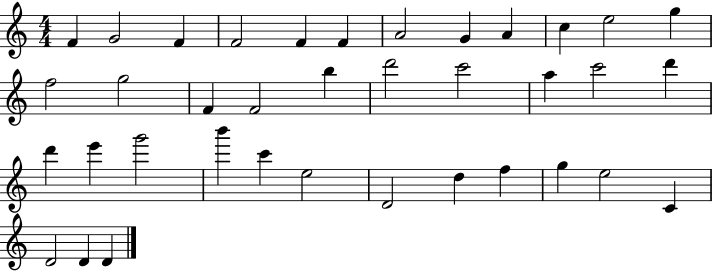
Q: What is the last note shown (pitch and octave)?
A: D4